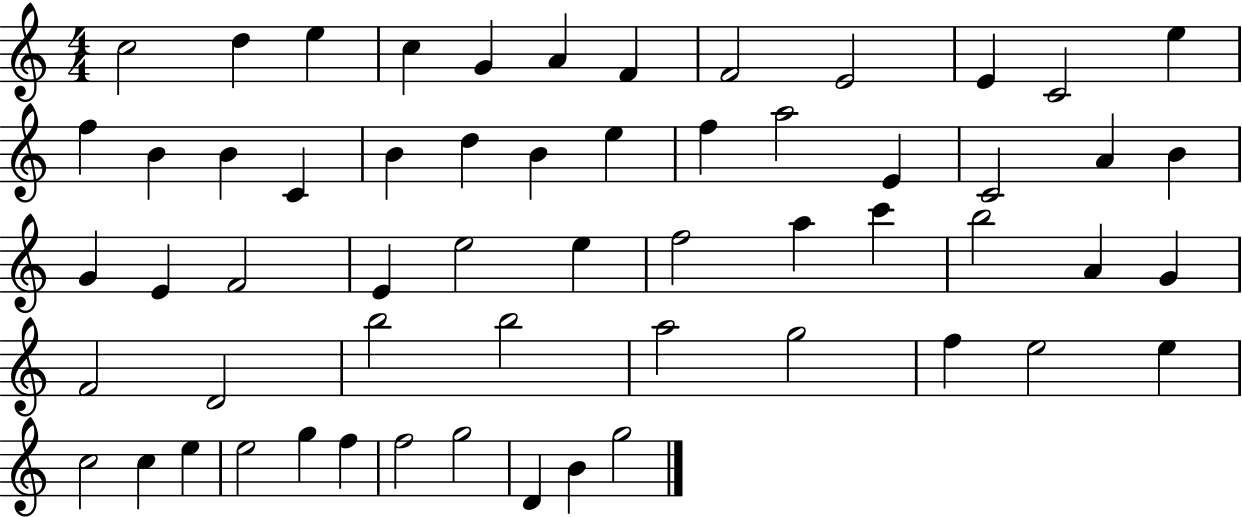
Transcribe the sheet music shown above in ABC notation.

X:1
T:
M:4/4
L:1/8
K:C
c4 d2 e2 | c2 G2 A2 F2 | F4 E4 | E2 C4 e2 |
f2 B2 B2 C2 | B2 d2 B2 e2 | f2 a4 E2 | C4 A2 B2 |
G2 E2 F4 | E2 e4 e2 | f4 a2 c'2 | b4 A2 G2 |
F4 D4 | b4 b4 | a4 g4 | f2 e4 e2 |
c4 c2 e2 | e4 g2 f2 | f4 g4 | D2 B2 g4 |]